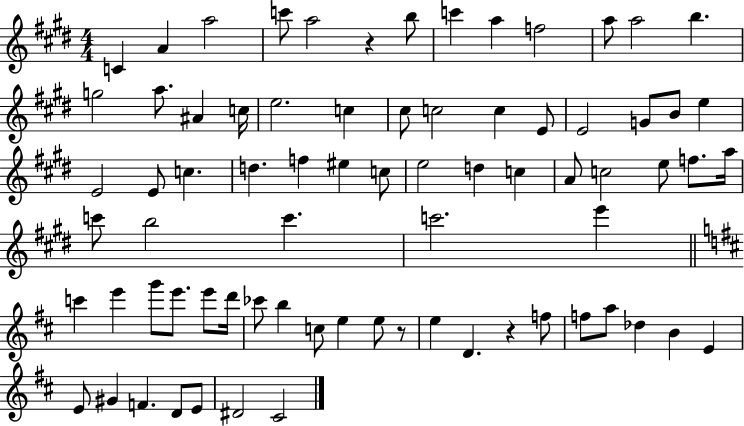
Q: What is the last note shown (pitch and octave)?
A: C#4